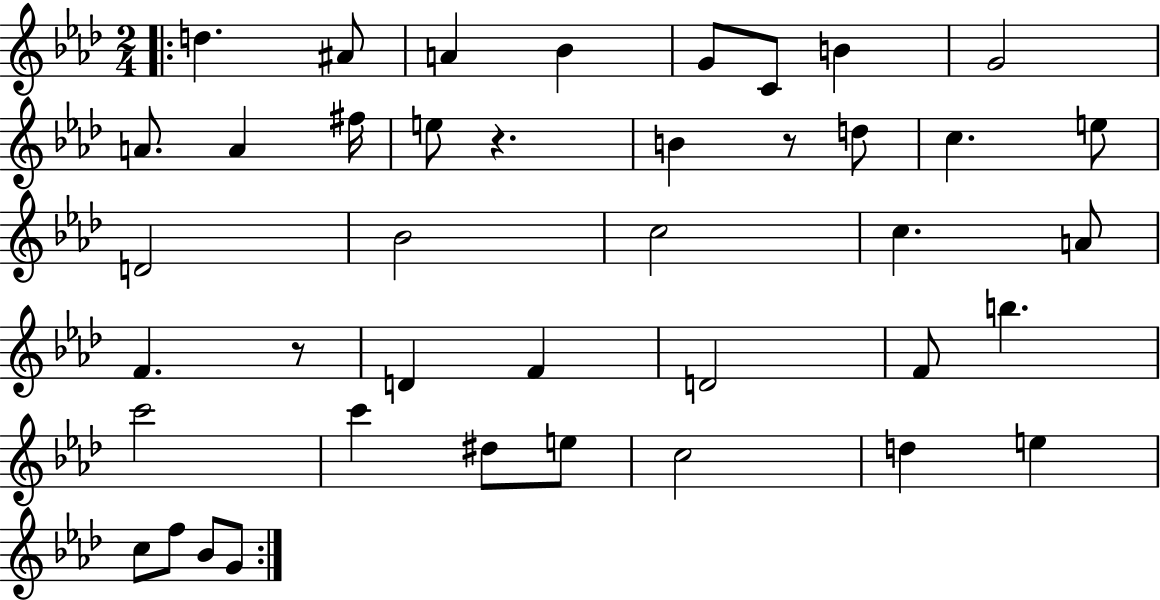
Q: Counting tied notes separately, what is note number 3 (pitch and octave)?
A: A4